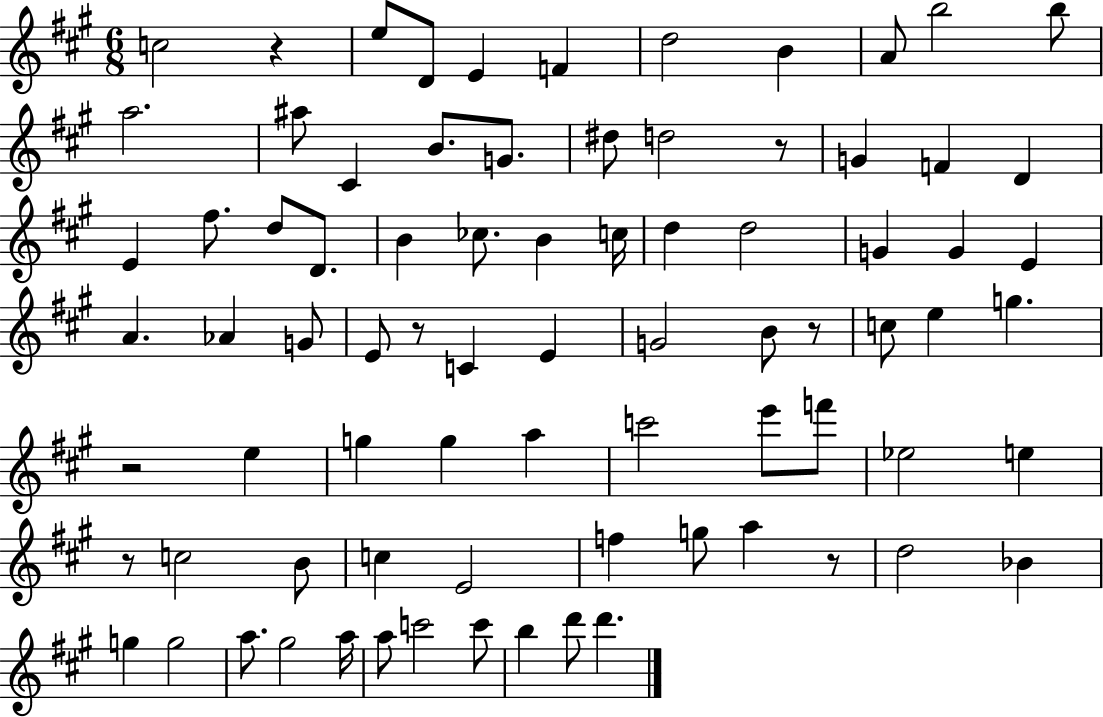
C5/h R/q E5/e D4/e E4/q F4/q D5/h B4/q A4/e B5/h B5/e A5/h. A#5/e C#4/q B4/e. G4/e. D#5/e D5/h R/e G4/q F4/q D4/q E4/q F#5/e. D5/e D4/e. B4/q Cb5/e. B4/q C5/s D5/q D5/h G4/q G4/q E4/q A4/q. Ab4/q G4/e E4/e R/e C4/q E4/q G4/h B4/e R/e C5/e E5/q G5/q. R/h E5/q G5/q G5/q A5/q C6/h E6/e F6/e Eb5/h E5/q R/e C5/h B4/e C5/q E4/h F5/q G5/e A5/q R/e D5/h Bb4/q G5/q G5/h A5/e. G#5/h A5/s A5/e C6/h C6/e B5/q D6/e D6/q.